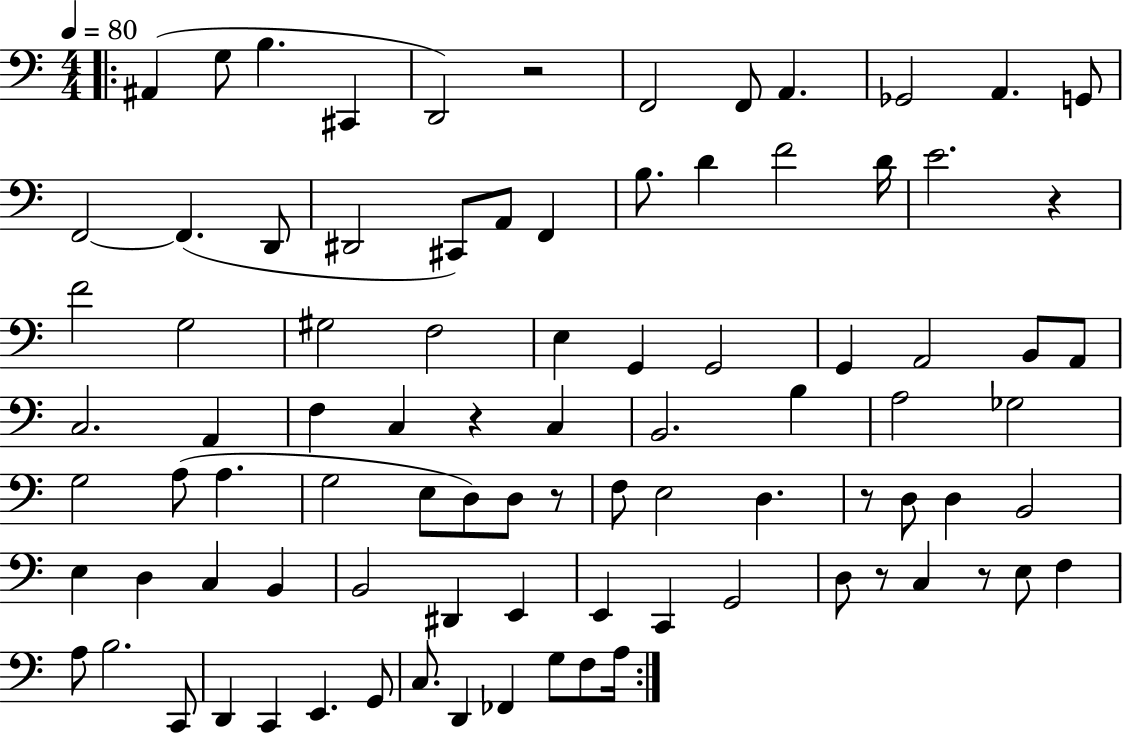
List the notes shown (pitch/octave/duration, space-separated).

A#2/q G3/e B3/q. C#2/q D2/h R/h F2/h F2/e A2/q. Gb2/h A2/q. G2/e F2/h F2/q. D2/e D#2/h C#2/e A2/e F2/q B3/e. D4/q F4/h D4/s E4/h. R/q F4/h G3/h G#3/h F3/h E3/q G2/q G2/h G2/q A2/h B2/e A2/e C3/h. A2/q F3/q C3/q R/q C3/q B2/h. B3/q A3/h Gb3/h G3/h A3/e A3/q. G3/h E3/e D3/e D3/e R/e F3/e E3/h D3/q. R/e D3/e D3/q B2/h E3/q D3/q C3/q B2/q B2/h D#2/q E2/q E2/q C2/q G2/h D3/e R/e C3/q R/e E3/e F3/q A3/e B3/h. C2/e D2/q C2/q E2/q. G2/e C3/e. D2/q Fb2/q G3/e F3/e A3/s